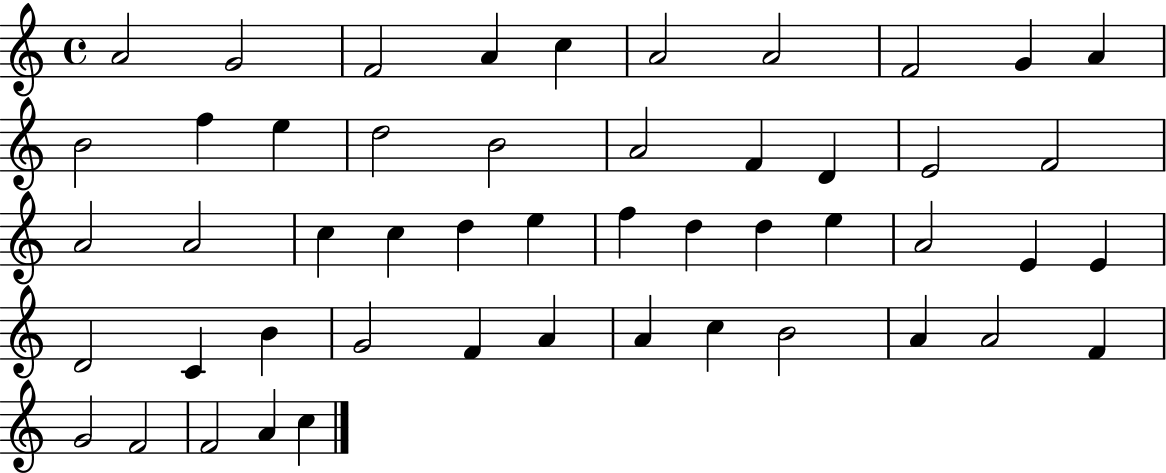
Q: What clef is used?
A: treble